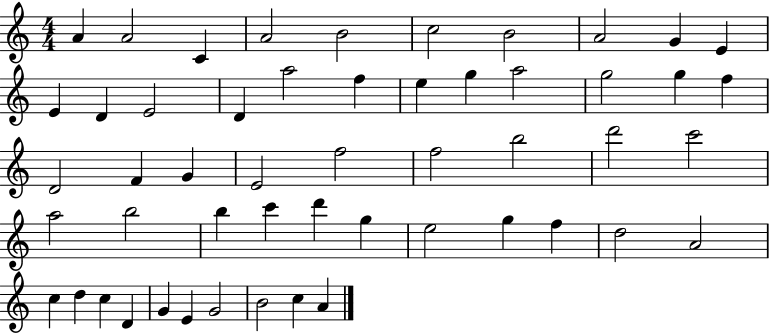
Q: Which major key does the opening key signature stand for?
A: C major